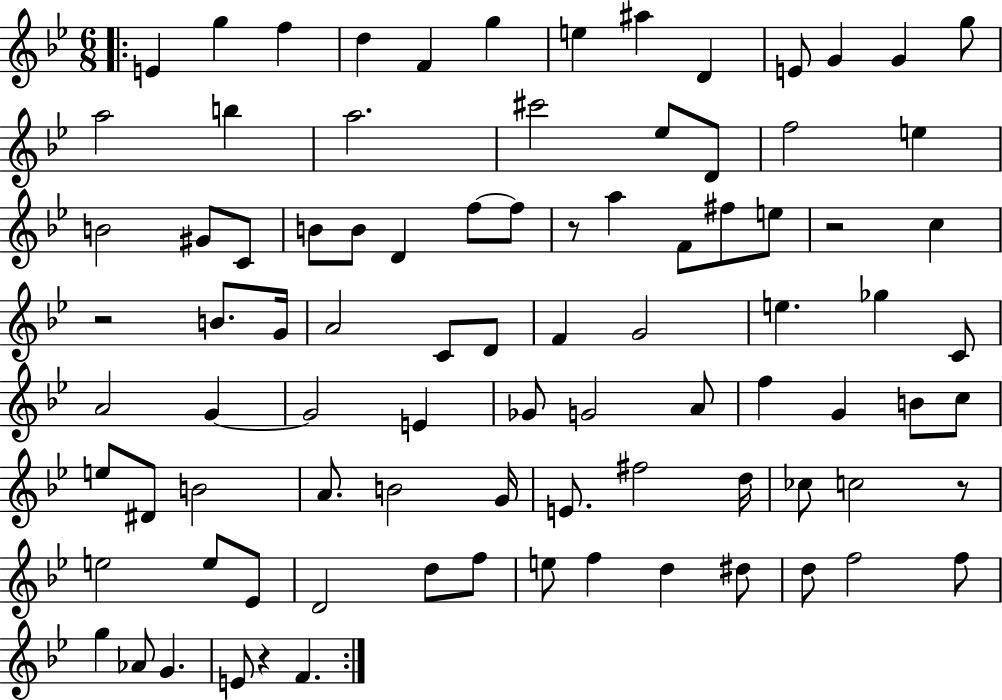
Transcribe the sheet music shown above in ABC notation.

X:1
T:
M:6/8
L:1/8
K:Bb
|: =E2 g2 f2 | d2 F2 g2 | =e2 ^a2 D2 | =E G2 G2 g |
a4 =b2 | a6 | ^c'4 e D | f4 =e2 |
=B4 ^G C | =B =B D2 f- f | z a2 F ^f =e | z4 c2 |
z4 =B3/2 G/2 | A4 C D | F2 G4 | =e3 _g2 C |
A4 G2- | G4 =E2 | _G =G4 A | f2 G2 =B c |
=e ^D =B4 | A3/2 =B4 G/2 | =E3/2 ^f4 d/2 | _c =c4 z |
=e4 =e _E | D4 d f | =e f2 d2 ^d | d f4 f |
g2 _A G3 | =E z2 F3 :|